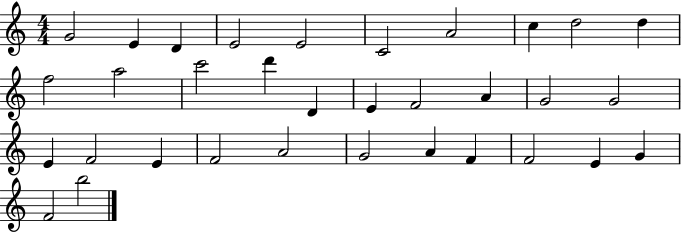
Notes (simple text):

G4/h E4/q D4/q E4/h E4/h C4/h A4/h C5/q D5/h D5/q F5/h A5/h C6/h D6/q D4/q E4/q F4/h A4/q G4/h G4/h E4/q F4/h E4/q F4/h A4/h G4/h A4/q F4/q F4/h E4/q G4/q F4/h B5/h